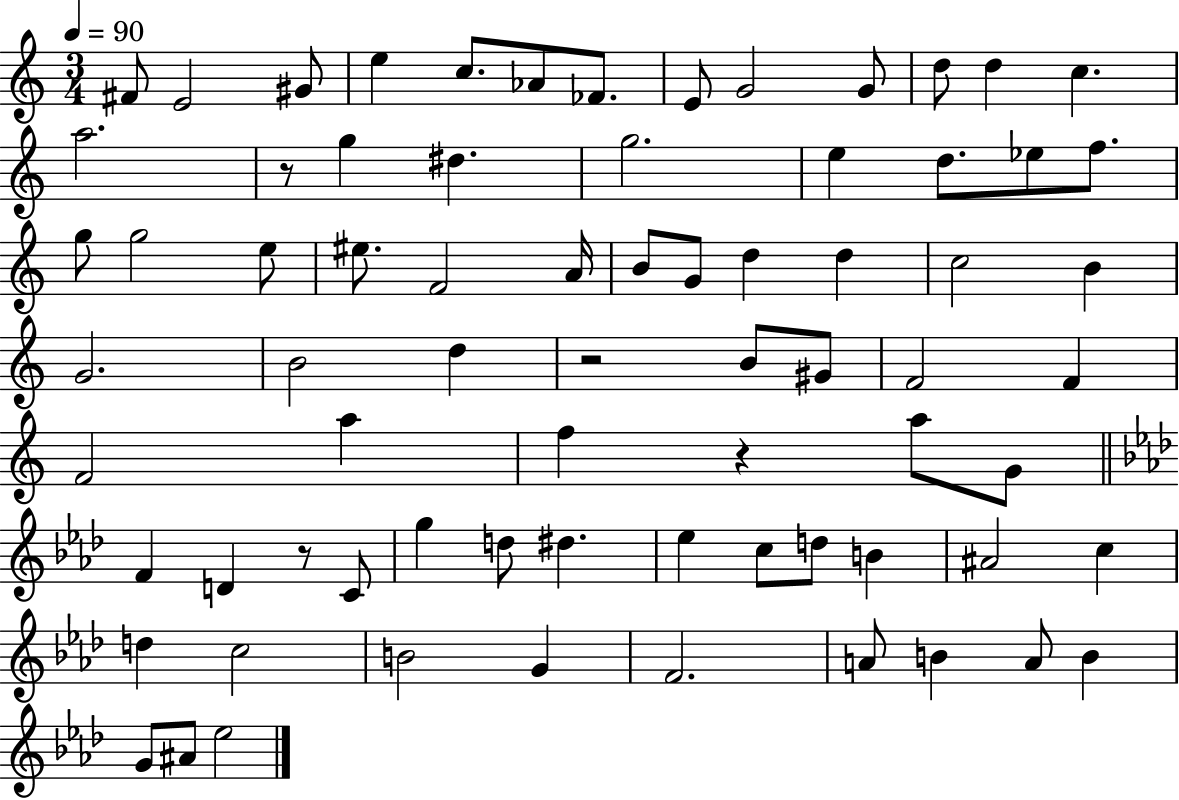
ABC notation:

X:1
T:
M:3/4
L:1/8
Q:1/4=90
K:C
^F E4 ^G | e2 c3/2 _A _F3/2 | E G4 G | d d2 c3 |
a6 | z g2 ^d3 | g6 | e2 d3/2 _e f3/2 |
g g4 e | ^e3/2 F4 A/2 | B G d2 d2 | c4 B2 |
G6 | B4 d2 | z4 B ^G | F4 F2 |
F4 a2 | f2 z2 a G ||
K:Ab
F2 =D2 z C | g2 =d ^d3 | e2 c =d =B2 | ^A4 c2 |
=d2 c4 | =B4 G2 | F6 | =A =B2 =A =B2 |
G ^A e4 |]